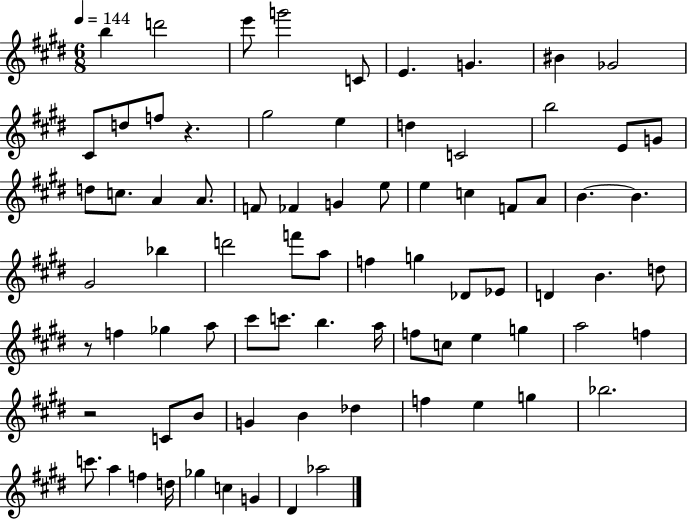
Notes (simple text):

B5/q D6/h E6/e G6/h C4/e E4/q. G4/q. B#4/q Gb4/h C#4/e D5/e F5/e R/q. G#5/h E5/q D5/q C4/h B5/h E4/e G4/e D5/e C5/e. A4/q A4/e. F4/e Fb4/q G4/q E5/e E5/q C5/q F4/e A4/e B4/q. B4/q. G#4/h Bb5/q D6/h F6/e A5/e F5/q G5/q Db4/e Eb4/e D4/q B4/q. D5/e R/e F5/q Gb5/q A5/e C#6/e C6/e. B5/q. A5/s F5/e C5/e E5/q G5/q A5/h F5/q R/h C4/e B4/e G4/q B4/q Db5/q F5/q E5/q G5/q Bb5/h. C6/e. A5/q F5/q D5/s Gb5/q C5/q G4/q D#4/q Ab5/h